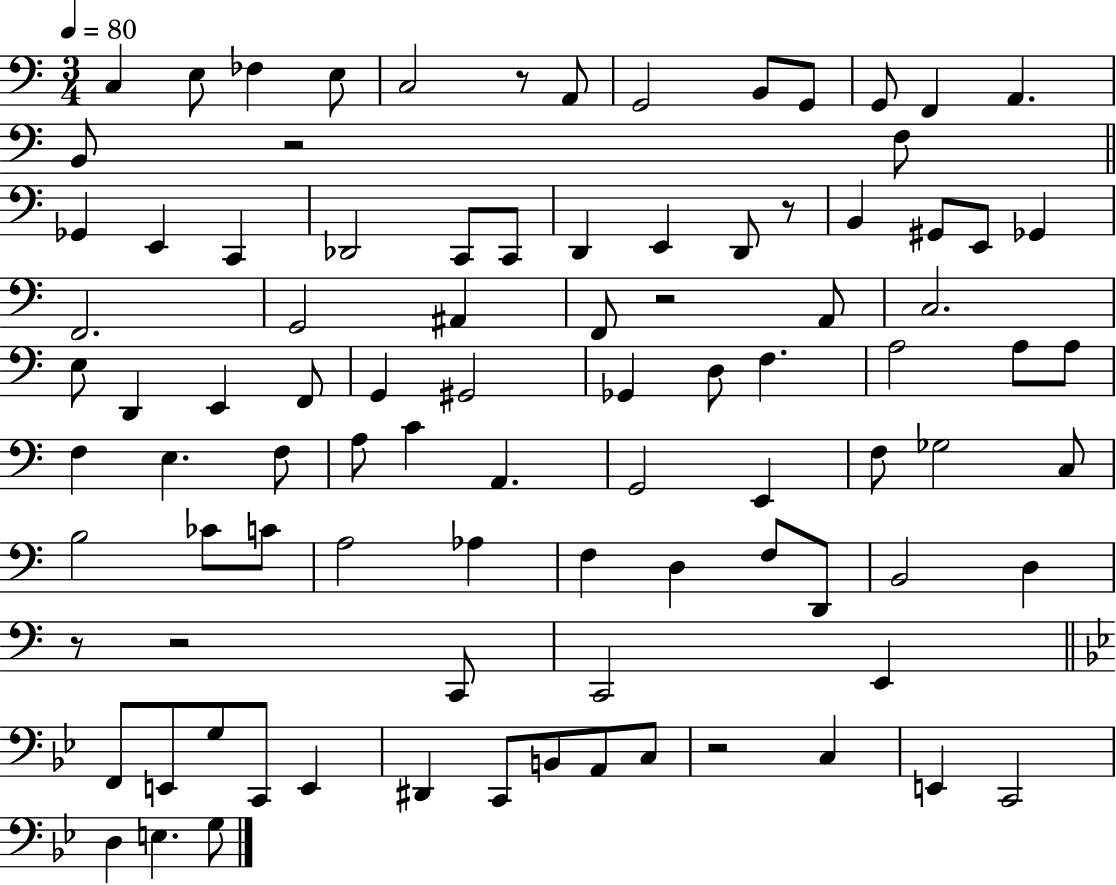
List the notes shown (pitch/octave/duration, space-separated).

C3/q E3/e Fb3/q E3/e C3/h R/e A2/e G2/h B2/e G2/e G2/e F2/q A2/q. B2/e R/h F3/e Gb2/q E2/q C2/q Db2/h C2/e C2/e D2/q E2/q D2/e R/e B2/q G#2/e E2/e Gb2/q F2/h. G2/h A#2/q F2/e R/h A2/e C3/h. E3/e D2/q E2/q F2/e G2/q G#2/h Gb2/q D3/e F3/q. A3/h A3/e A3/e F3/q E3/q. F3/e A3/e C4/q A2/q. G2/h E2/q F3/e Gb3/h C3/e B3/h Cb4/e C4/e A3/h Ab3/q F3/q D3/q F3/e D2/e B2/h D3/q R/e R/h C2/e C2/h E2/q F2/e E2/e G3/e C2/e E2/q D#2/q C2/e B2/e A2/e C3/e R/h C3/q E2/q C2/h D3/q E3/q. G3/e